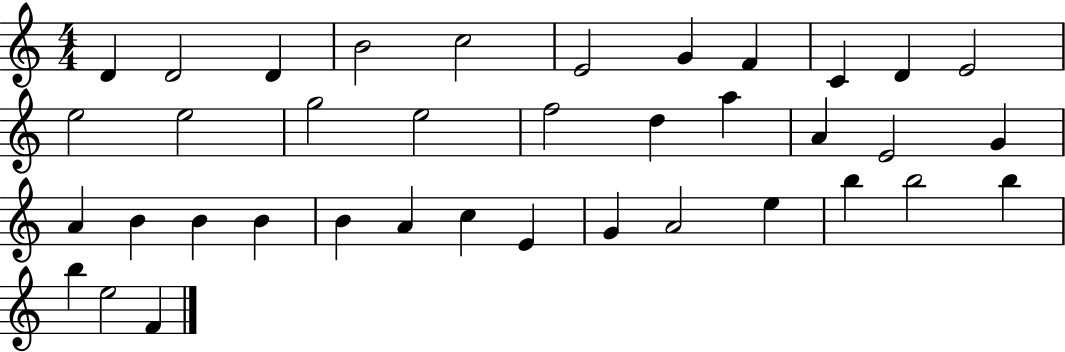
D4/q D4/h D4/q B4/h C5/h E4/h G4/q F4/q C4/q D4/q E4/h E5/h E5/h G5/h E5/h F5/h D5/q A5/q A4/q E4/h G4/q A4/q B4/q B4/q B4/q B4/q A4/q C5/q E4/q G4/q A4/h E5/q B5/q B5/h B5/q B5/q E5/h F4/q